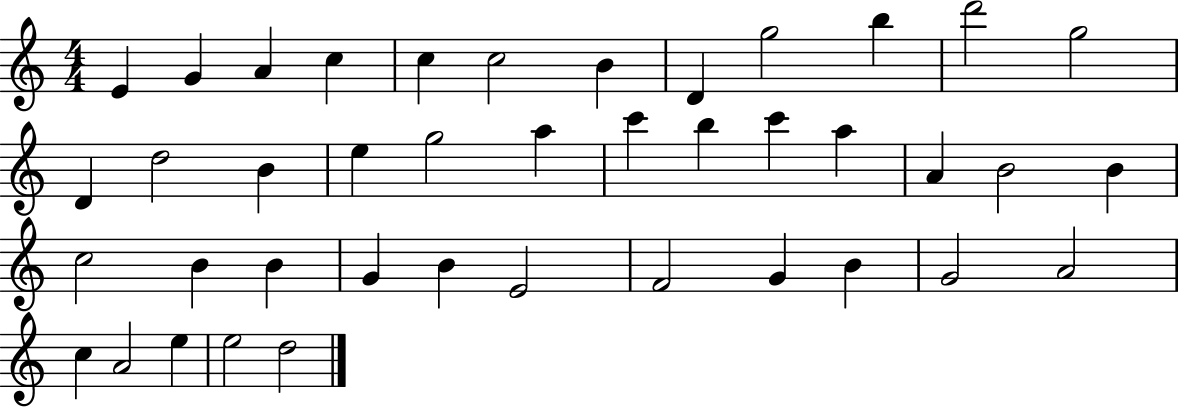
E4/q G4/q A4/q C5/q C5/q C5/h B4/q D4/q G5/h B5/q D6/h G5/h D4/q D5/h B4/q E5/q G5/h A5/q C6/q B5/q C6/q A5/q A4/q B4/h B4/q C5/h B4/q B4/q G4/q B4/q E4/h F4/h G4/q B4/q G4/h A4/h C5/q A4/h E5/q E5/h D5/h